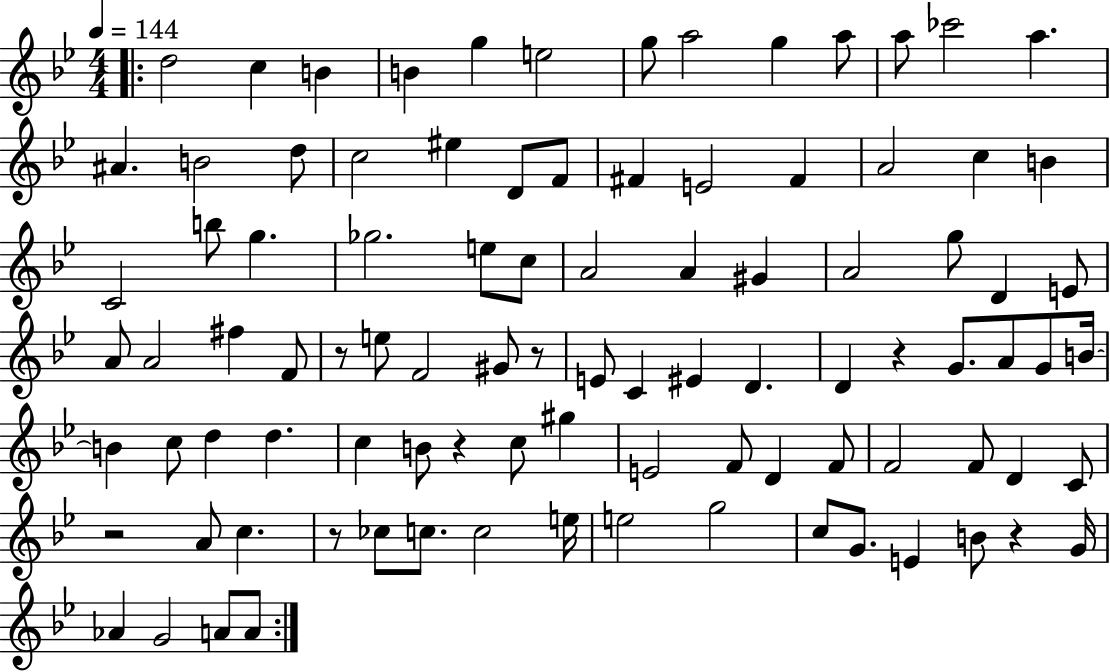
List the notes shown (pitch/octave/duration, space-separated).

D5/h C5/q B4/q B4/q G5/q E5/h G5/e A5/h G5/q A5/e A5/e Cb6/h A5/q. A#4/q. B4/h D5/e C5/h E#5/q D4/e F4/e F#4/q E4/h F#4/q A4/h C5/q B4/q C4/h B5/e G5/q. Gb5/h. E5/e C5/e A4/h A4/q G#4/q A4/h G5/e D4/q E4/e A4/e A4/h F#5/q F4/e R/e E5/e F4/h G#4/e R/e E4/e C4/q E#4/q D4/q. D4/q R/q G4/e. A4/e G4/e B4/s B4/q C5/e D5/q D5/q. C5/q B4/e R/q C5/e G#5/q E4/h F4/e D4/q F4/e F4/h F4/e D4/q C4/e R/h A4/e C5/q. R/e Cb5/e C5/e. C5/h E5/s E5/h G5/h C5/e G4/e. E4/q B4/e R/q G4/s Ab4/q G4/h A4/e A4/e